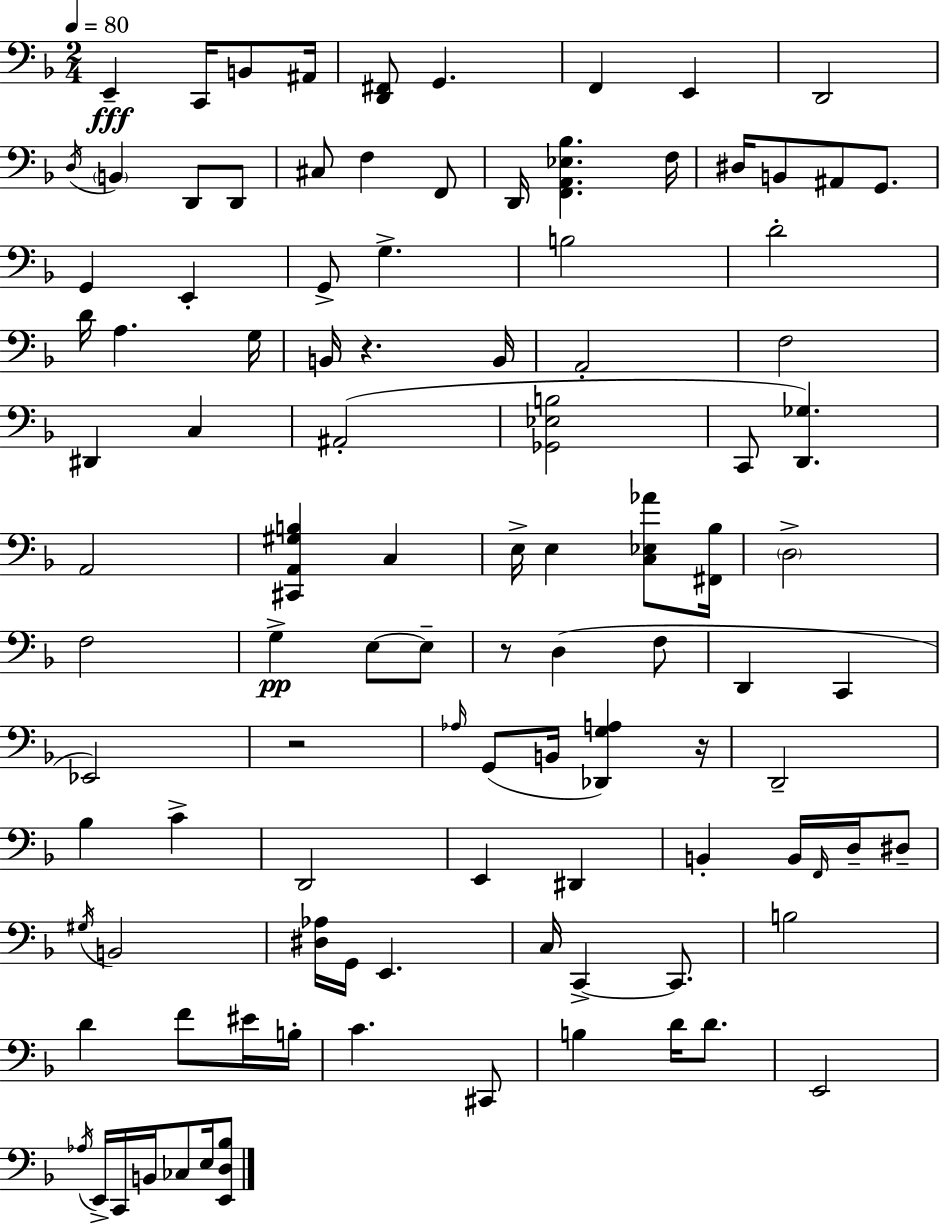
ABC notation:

X:1
T:
M:2/4
L:1/8
Q:1/4=80
K:F clef=bass
!fff!!tenuto!E,,2 C,,/2 =B,, ^A,,/2 | [D,,^F,,] G,,3 | F,,2 E,,2 | D,,4 |
{/D,/2} =B,,2 D,, D,, | ^C, F,2 F,, | D,,/2 [F,,A,,_E,B,]3 F,/2 | ^D,/2 =B,, ^A,, G,,3/2 |
G,,2 .E,,2 | !accent!G,, !accent!G,3 | =B,4 | .D4 |
D/2 A,3 G,/2 | =B,,/2 z3 =B,,/2 | .A,,4 | F,4 |
^D,,2 C,2 | (.^A,,4 | [_G,,_E,=B,]4 | C,, [D,,_G,]3) |
A,,4 | [^C,,A,,^G,=B,]2 =C,2 | !accent!E,/2 E,2 [C,_E,_A] [^F,,B,]/2 | !accent!D,4 |
F,4 | !pp!!accent!G,2 E,- !tenuto!E, | z (D,2 F, | D,,2 C,,2 |
_E,,4) | z4 | {_A,/2} (G,, =B,,/2 [_D,,G,=A,]2) z/2 | !tenuto!D,,4 |
B,2 !accent!C2 | D,,4 | E,,2 ^D,,2 | .=B,,2 =B,,/2 {F,,/2} !tenuto!D,/2 !tenuto!^D, |
{/^G,/2} =B,,4 | [^D,_A,]/2 G,,/2 E,,3 | C,/2 !accent!C,,2- C,,3/2 | =B,4 |
D2 F ^E/2 .=B,/2 | C3 ^C,, | =B,2 D/2 D3/2 | E,,4 |
{/_A,/2} !accent!E,,/2 C,,/2 =B,,/2 _C, E,/2 [E,,D,_B,] |]